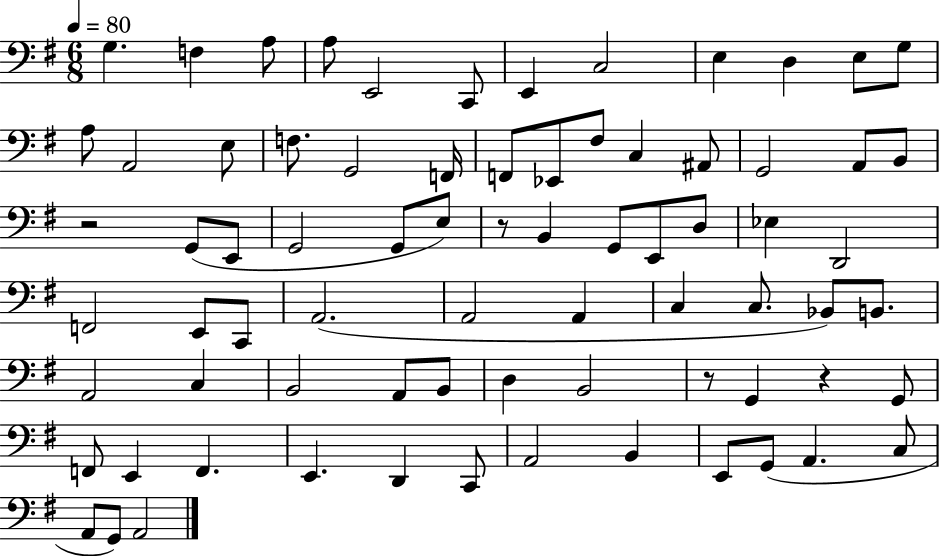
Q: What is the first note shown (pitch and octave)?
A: G3